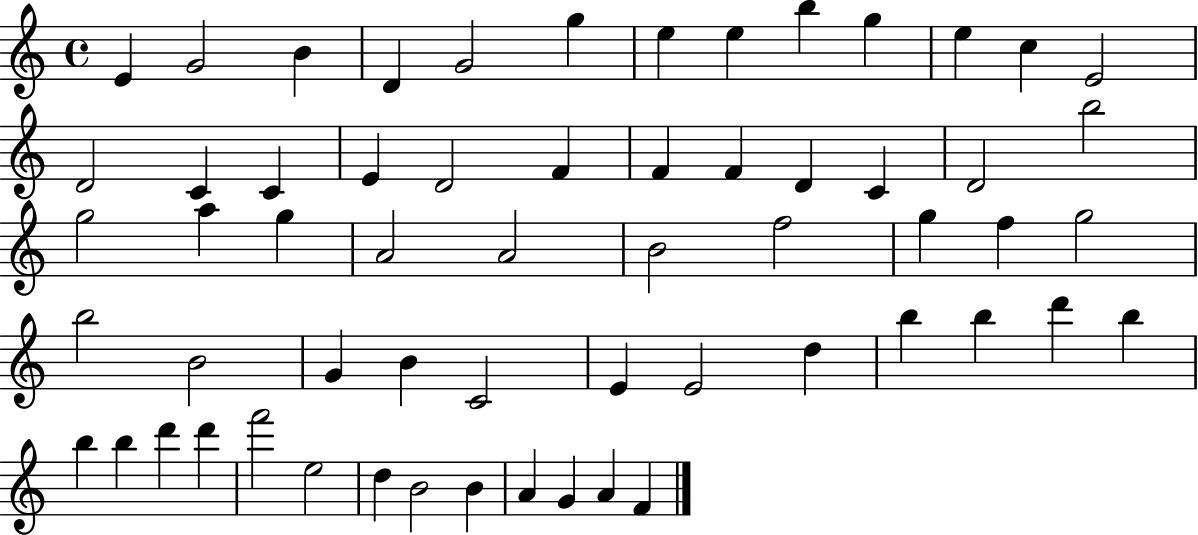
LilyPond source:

{
  \clef treble
  \time 4/4
  \defaultTimeSignature
  \key c \major
  e'4 g'2 b'4 | d'4 g'2 g''4 | e''4 e''4 b''4 g''4 | e''4 c''4 e'2 | \break d'2 c'4 c'4 | e'4 d'2 f'4 | f'4 f'4 d'4 c'4 | d'2 b''2 | \break g''2 a''4 g''4 | a'2 a'2 | b'2 f''2 | g''4 f''4 g''2 | \break b''2 b'2 | g'4 b'4 c'2 | e'4 e'2 d''4 | b''4 b''4 d'''4 b''4 | \break b''4 b''4 d'''4 d'''4 | f'''2 e''2 | d''4 b'2 b'4 | a'4 g'4 a'4 f'4 | \break \bar "|."
}